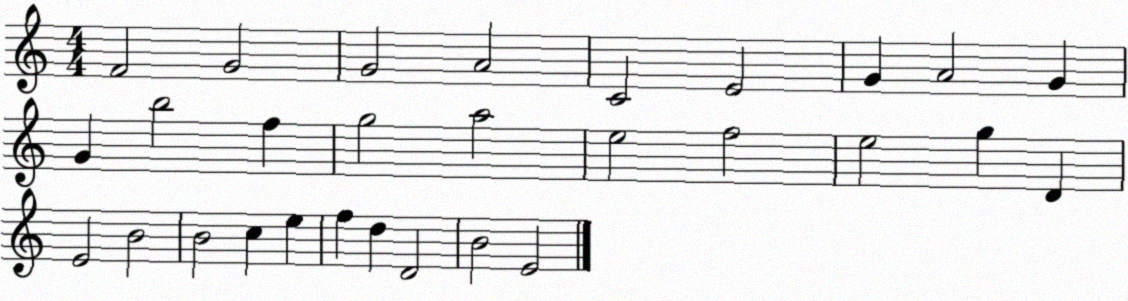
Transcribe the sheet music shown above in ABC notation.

X:1
T:
M:4/4
L:1/8
K:C
F4 G4 | G4 A4 | C4 E4 | G2 A4 G2 |
G2 b4 f2 | g4 a4 | e4 f4 | e4 g2 D2 |
E4 B4 | B4 c2 e2 | f2 d2 D4 | B4 E4 |]